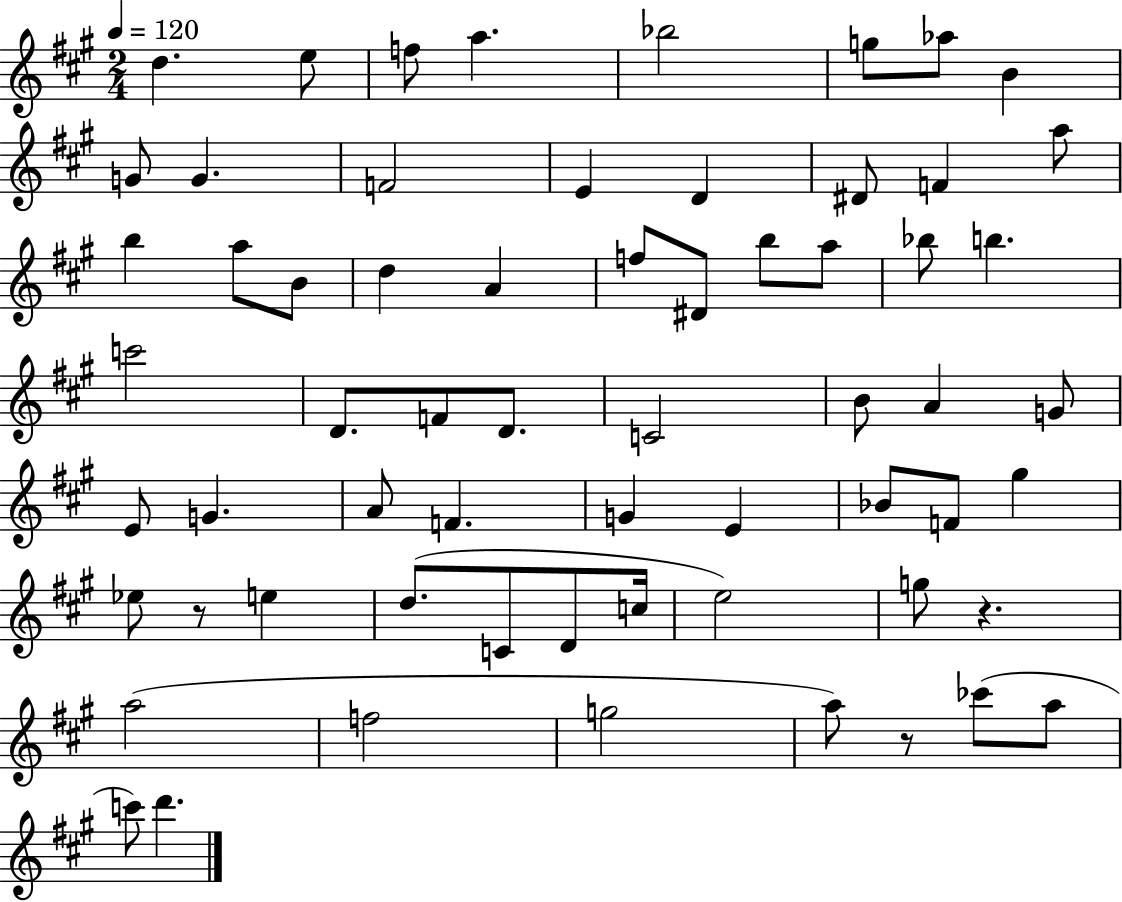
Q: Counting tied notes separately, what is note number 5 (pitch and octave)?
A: Bb5